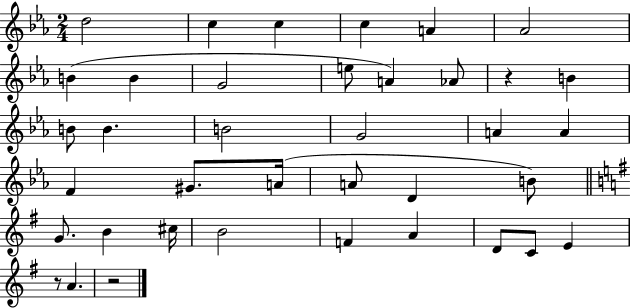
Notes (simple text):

D5/h C5/q C5/q C5/q A4/q Ab4/h B4/q B4/q G4/h E5/e A4/q Ab4/e R/q B4/q B4/e B4/q. B4/h G4/h A4/q A4/q F4/q G#4/e. A4/s A4/e D4/q B4/e G4/e. B4/q C#5/s B4/h F4/q A4/q D4/e C4/e E4/q R/e A4/q. R/h